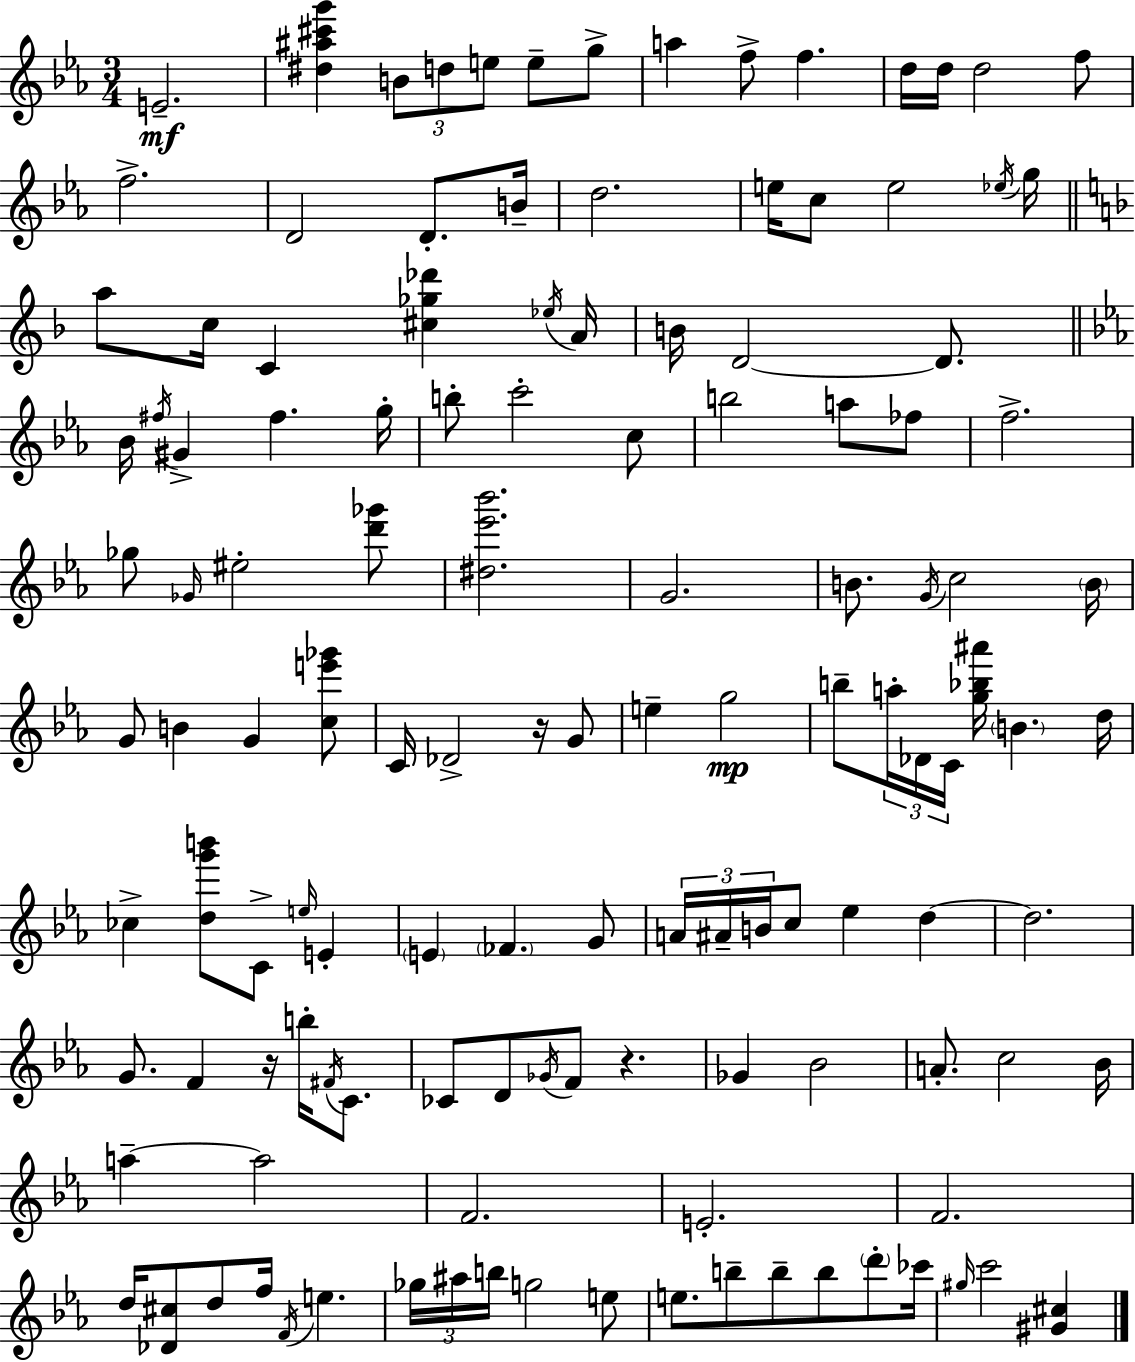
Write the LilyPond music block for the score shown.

{
  \clef treble
  \numericTimeSignature
  \time 3/4
  \key c \minor
  e'2.--\mf | <dis'' ais'' cis''' g'''>4 \tuplet 3/2 { b'8 d''8 e''8 } e''8-- g''8-> | a''4 f''8-> f''4. | d''16 d''16 d''2 f''8 | \break f''2.-> | d'2 d'8.-. b'16-- | d''2. | e''16 c''8 e''2 \acciaccatura { ees''16 } g''16 | \break \bar "||" \break \key d \minor a''8 c''16 c'4 <cis'' ges'' des'''>4 \acciaccatura { ees''16 } a'16 | b'16 d'2~ d'8. | \bar "||" \break \key c \minor bes'16 \acciaccatura { fis''16 } gis'4-> fis''4. g''16-. | b''8-. c'''2-. c''8 | b''2 a''8 fes''8 | f''2.-> | \break ges''8 \grace { ges'16 } eis''2-. <d''' ges'''>8 | <dis'' ees''' bes'''>2. | g'2. | b'8. \acciaccatura { g'16 } c''2 \parenthesize b'16 | \break g'8 b'4 g'4 <c'' e''' ges'''>8 | c'16 des'2-> r16 g'8 | e''4-- g''2\mp | b''8-- \tuplet 3/2 { a''16-. des'16 c'16 } <g'' bes'' ais'''>16 \parenthesize b'4. d''16 | \break ces''4-> <d'' g''' b'''>8 c'8-> \grace { e''16 } e'4-. | \parenthesize e'4 \parenthesize fes'4. g'8 | \tuplet 3/2 { a'16 ais'16-- b'16 } c''8 ees''4 d''4~ | d''2. | \break g'8. f'4 r16 b''16-. \acciaccatura { fis'16 } c'8. | ces'8 d'8 \acciaccatura { ges'16 } f'8 r4. | ges'4 bes'2 | a'8.-. c''2 bes'16 | \break a''4--~ a''2 | f'2. | e'2.-. | f'2. | \break d''16 <des' cis''>8 d''8 f''16 \acciaccatura { f'16 } e''4. | \tuplet 3/2 { ges''16 ais''16 b''16 } g''2 e''8 | e''8. b''8-- b''8-- b''8 \parenthesize d'''8-. ces'''16 | \grace { gis''16 } c'''2 <gis' cis''>4 | \break \bar "|."
}